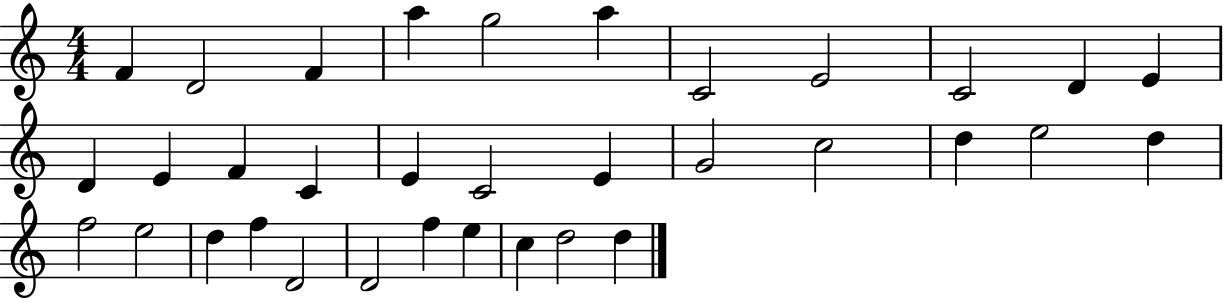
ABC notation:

X:1
T:
M:4/4
L:1/8
K:C
F2 D4 F2 | a2 g4 a2 | C4 E4 | C4 D2 E2 |
D2 E2 F2 C2 | E2 C4 E2 | G4 c4 | d2 e4 d2 |
f4 e4 | d2 f2 D4 | D4 f2 e2 | c2 d4 d2 |]